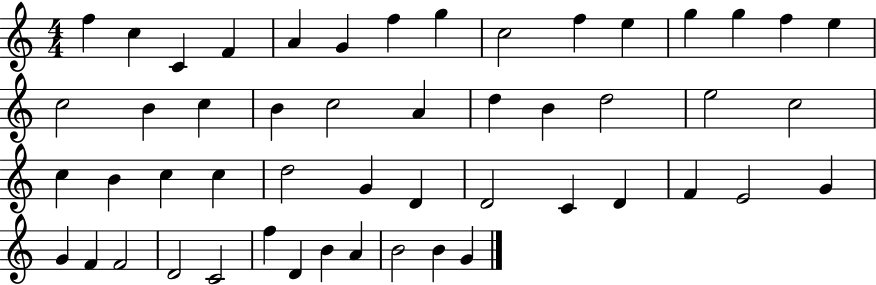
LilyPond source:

{
  \clef treble
  \numericTimeSignature
  \time 4/4
  \key c \major
  f''4 c''4 c'4 f'4 | a'4 g'4 f''4 g''4 | c''2 f''4 e''4 | g''4 g''4 f''4 e''4 | \break c''2 b'4 c''4 | b'4 c''2 a'4 | d''4 b'4 d''2 | e''2 c''2 | \break c''4 b'4 c''4 c''4 | d''2 g'4 d'4 | d'2 c'4 d'4 | f'4 e'2 g'4 | \break g'4 f'4 f'2 | d'2 c'2 | f''4 d'4 b'4 a'4 | b'2 b'4 g'4 | \break \bar "|."
}